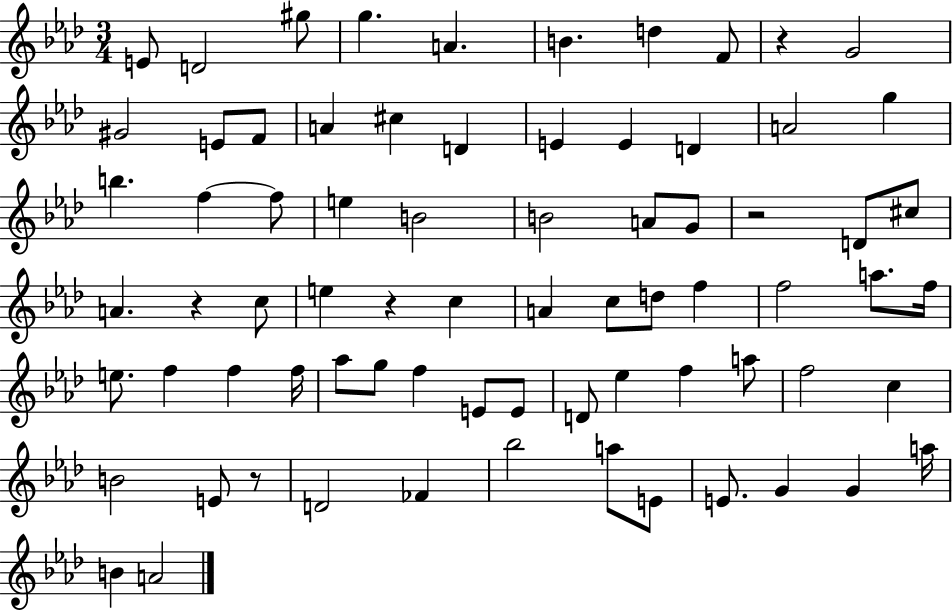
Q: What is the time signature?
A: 3/4